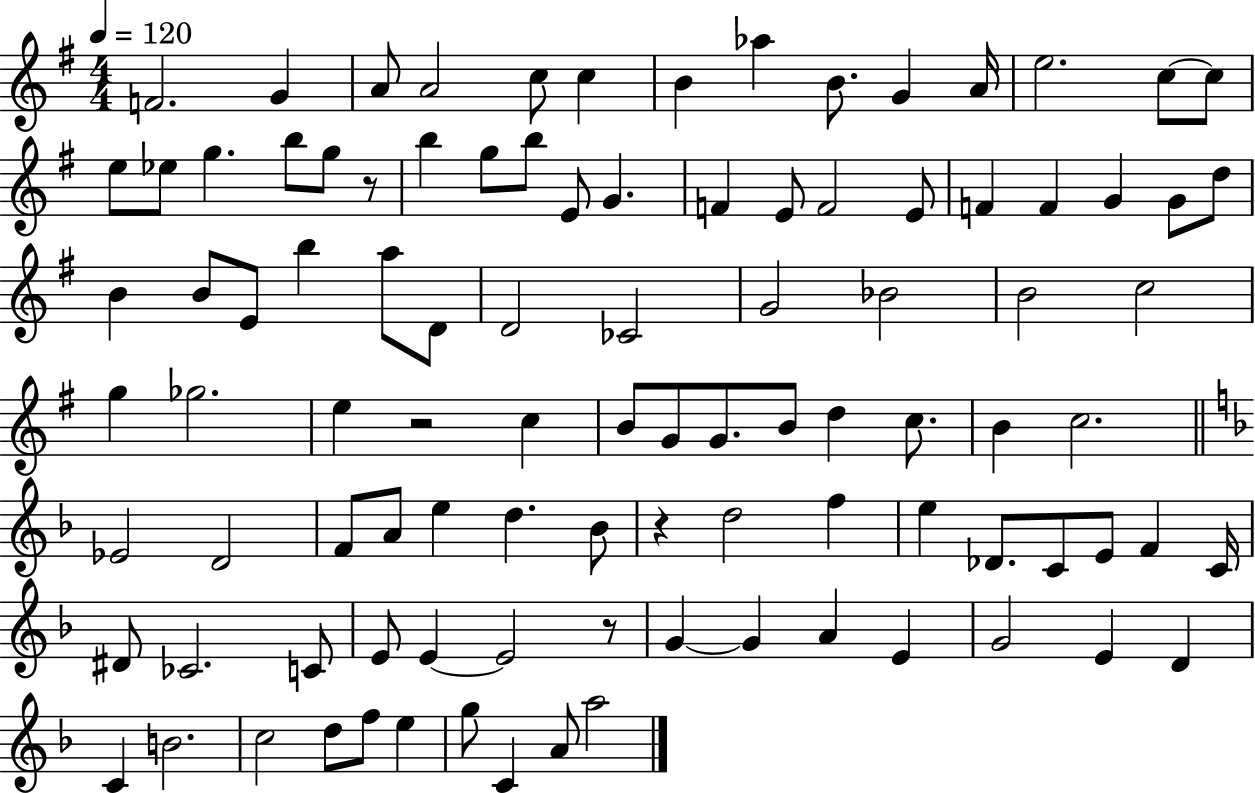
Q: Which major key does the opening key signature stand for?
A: G major